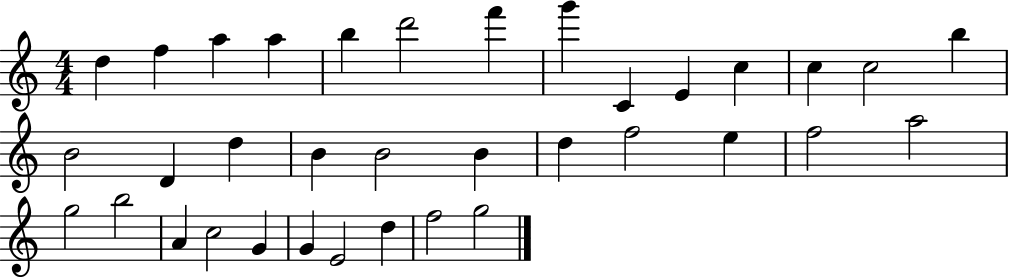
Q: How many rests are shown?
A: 0